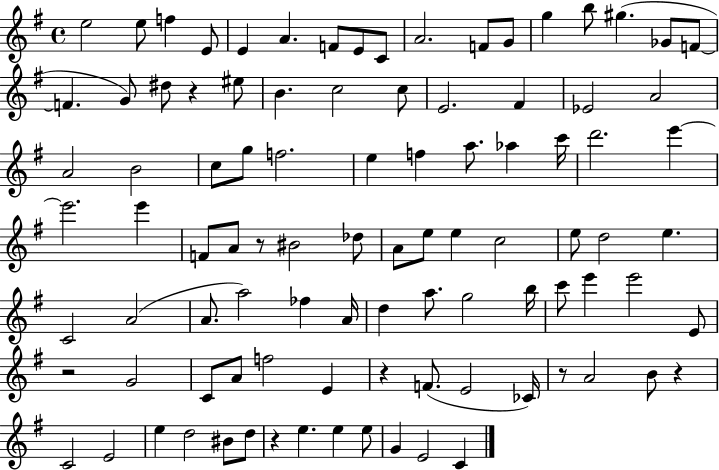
X:1
T:
M:C
L:1/8
K:G
e4 e =f2 E | E2 A3 =F E C | A6 =F G | g2 b (^g3 _G =F- |
=F3 G) ^d z2 ^e | B3 c4 c | E6 F2 | _E4 A4 |
A4 B4 | c g =f6 | e2 =f2 a3/2 _a2 c'/2 | d'6 e'2- |
e'6 e'2 | =F A z ^B4 _d | A e e2 c4 | e d4 e3 |
C4 (A4 | A3/2 a4) _f2 A/2 | d2 a3/2 g4 b/2 | c' e'2 e'4 E |
z4 G4 | C A =f4 E2 | z2 (=F3/2 E4 _C/2) | z A4 B z2 |
C4 E4 | e2 d4 ^B d | z2 e3 e2 e | G2 E4 C2 |]